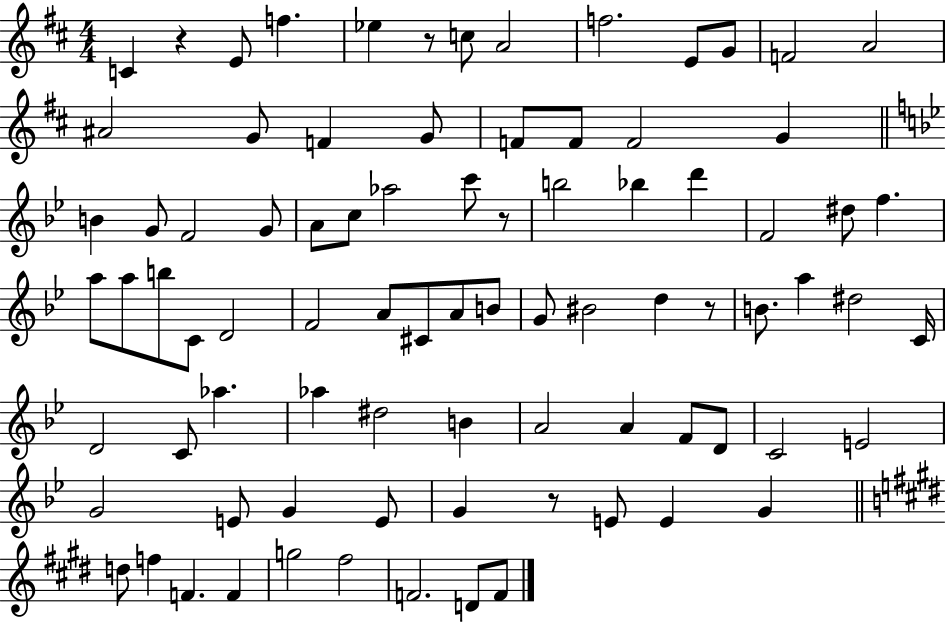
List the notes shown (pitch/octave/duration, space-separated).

C4/q R/q E4/e F5/q. Eb5/q R/e C5/e A4/h F5/h. E4/e G4/e F4/h A4/h A#4/h G4/e F4/q G4/e F4/e F4/e F4/h G4/q B4/q G4/e F4/h G4/e A4/e C5/e Ab5/h C6/e R/e B5/h Bb5/q D6/q F4/h D#5/e F5/q. A5/e A5/e B5/e C4/e D4/h F4/h A4/e C#4/e A4/e B4/e G4/e B#4/h D5/q R/e B4/e. A5/q D#5/h C4/s D4/h C4/e Ab5/q. Ab5/q D#5/h B4/q A4/h A4/q F4/e D4/e C4/h E4/h G4/h E4/e G4/q E4/e G4/q R/e E4/e E4/q G4/q D5/e F5/q F4/q. F4/q G5/h F#5/h F4/h. D4/e F4/e